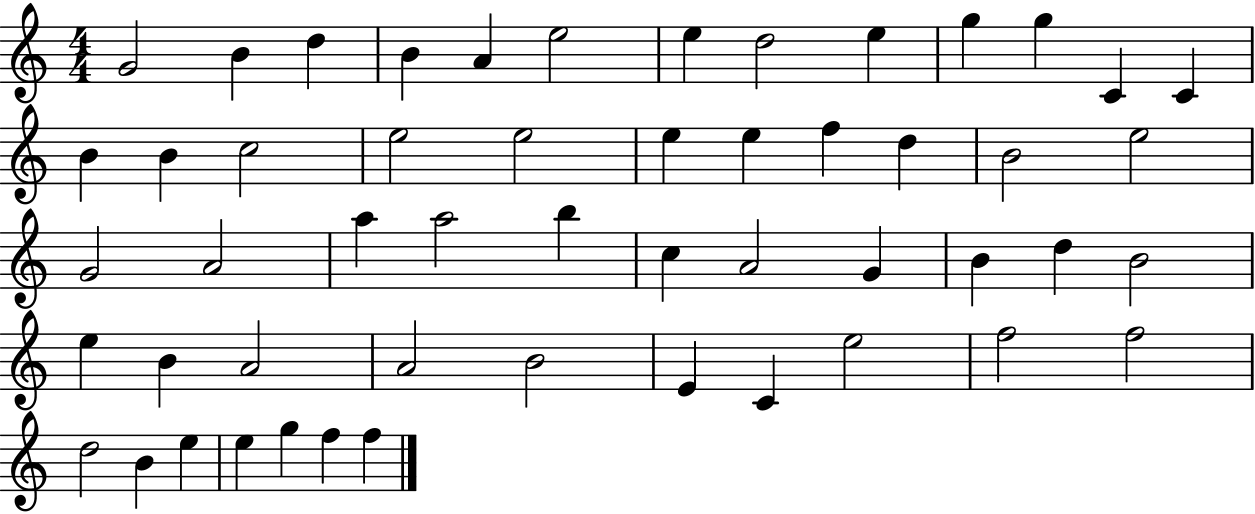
X:1
T:
M:4/4
L:1/8
K:C
G4 B2 d2 | B2 A2 e4 | e2 d4 e2 | g2 g2 C2 C2 |
B2 B2 c4 | e4 e4 | e2 e2 f2 d2 | B4 e4 |
G4 A4 | a2 a4 b2 | c2 A4 G2 | B2 d2 B4 |
e2 B2 A4 | A4 B4 | E2 C2 e4 | f4 f4 |
d4 B2 e2 | e2 g2 f2 f2 |]